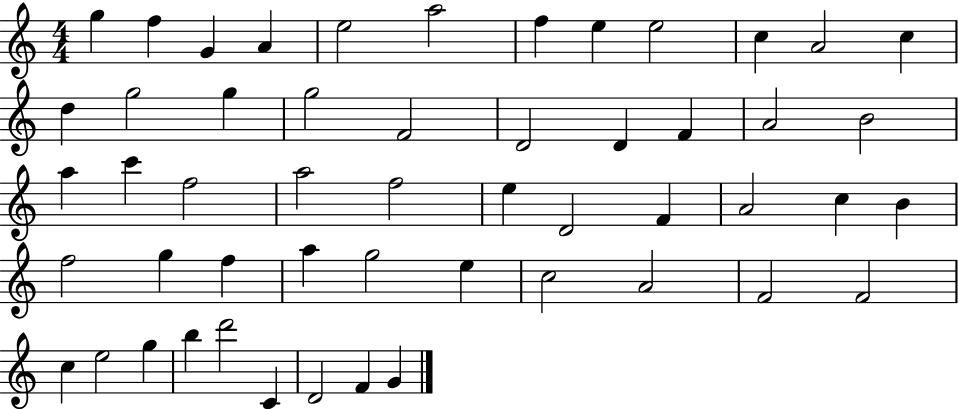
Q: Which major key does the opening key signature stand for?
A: C major